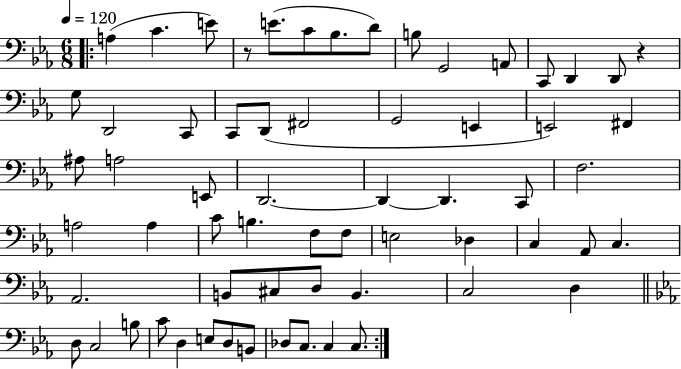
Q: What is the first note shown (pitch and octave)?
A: A3